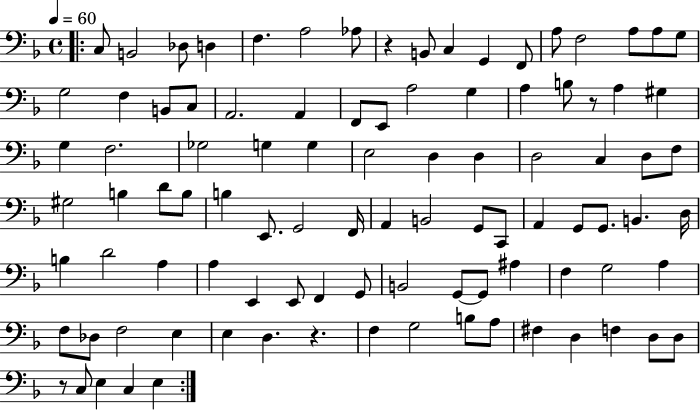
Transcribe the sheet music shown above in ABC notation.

X:1
T:
M:C
L:1/8
Q:1/4=60
K:F clef=bass
|: C, =B,,4 _D, =D,2 | F,3 A,4 _A, | z2 =B,, C,2 G,,2 F,, | A, F,4 A, A, G, |
G,4 F,2 =B,, C, | A,,6 A,,2 | F,, E,, A,4 G,2 | A,2 =B, z A,2 ^G,2 |
G,2 F,6 | _G,4 =G,2 =G,2 | E,4 D,2 D,2 | D,4 C,2 D, F, |
^G,4 =B,2 D =B, | =B,2 E,,3/2 G,,4 F,,/2 | A,,2 =B,,4 G,, C,, | A,,2 G,, G,,3/2 =B,,3 D,/2 |
=B,2 D4 A,2 | A,2 E,,2 E,, F,,2 G,, | =B,,4 G,,- G,, ^A,2 | F,2 G,4 A,2 |
F, _D, F,4 E,2 | E,2 D,3 z3 | F,2 G,4 =B, A, | ^F,2 D,2 =F,2 D, D, |
z C, E,2 C,2 E,2 :|